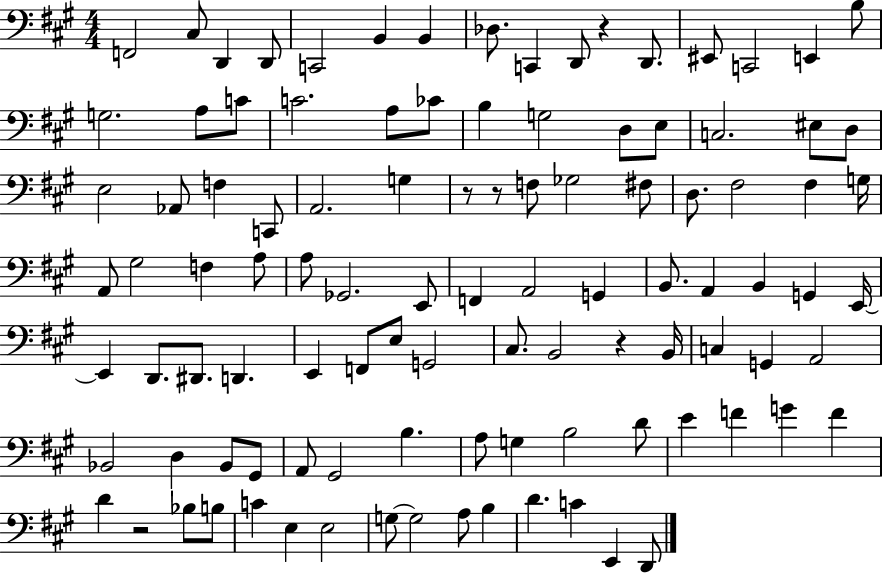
X:1
T:
M:4/4
L:1/8
K:A clef=bass
=F,,4 C, D,,2 D,, | =C,,4 B,,2 B,,2 | _D,3/2 =C,,2 =D,, z2 =D,,3/2 | ^E,, =C,,4 =E,,2 B, |
=G,6 A, =C | =C6 A, _C | B,2 =G,4 D, E, | =C,6 ^E, D, |
E,4 _A,, =F,2 =C,, | A,,6 =G,2 | z z =F, _G,4 ^F, | D,3/2 F,4 F,2 =G,/2 |
A,, G,4 =F,2 A, | A, _G,,6 E,, | =F,,2 A,,4 =G,,2 | B,,3/2 A,,2 B,,2 =G,,2 E,,/2- |
E,,2 D,,3/2 ^D,,3/2 =D,,3 | E,,2 =F,, E, =G,,4 | C,3/2 B,,4 z2 B,,/2 | =C,2 =G,,2 A,,4 |
_B,,4 D,2 _B,, G,, | A,, G,,4 B,3 | A, =G,2 B,4 D | E2 =F2 =G2 =F2 |
D2 z4 _B, =B, | =C2 E,2 E,4 | =G,- =G,4 A, B,2 | D3 =C2 E,,2 D,, |]